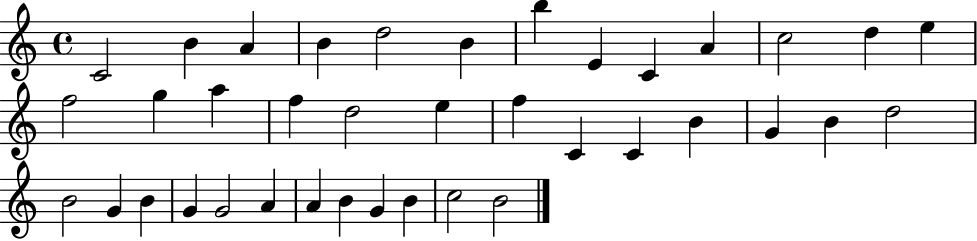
{
  \clef treble
  \time 4/4
  \defaultTimeSignature
  \key c \major
  c'2 b'4 a'4 | b'4 d''2 b'4 | b''4 e'4 c'4 a'4 | c''2 d''4 e''4 | \break f''2 g''4 a''4 | f''4 d''2 e''4 | f''4 c'4 c'4 b'4 | g'4 b'4 d''2 | \break b'2 g'4 b'4 | g'4 g'2 a'4 | a'4 b'4 g'4 b'4 | c''2 b'2 | \break \bar "|."
}